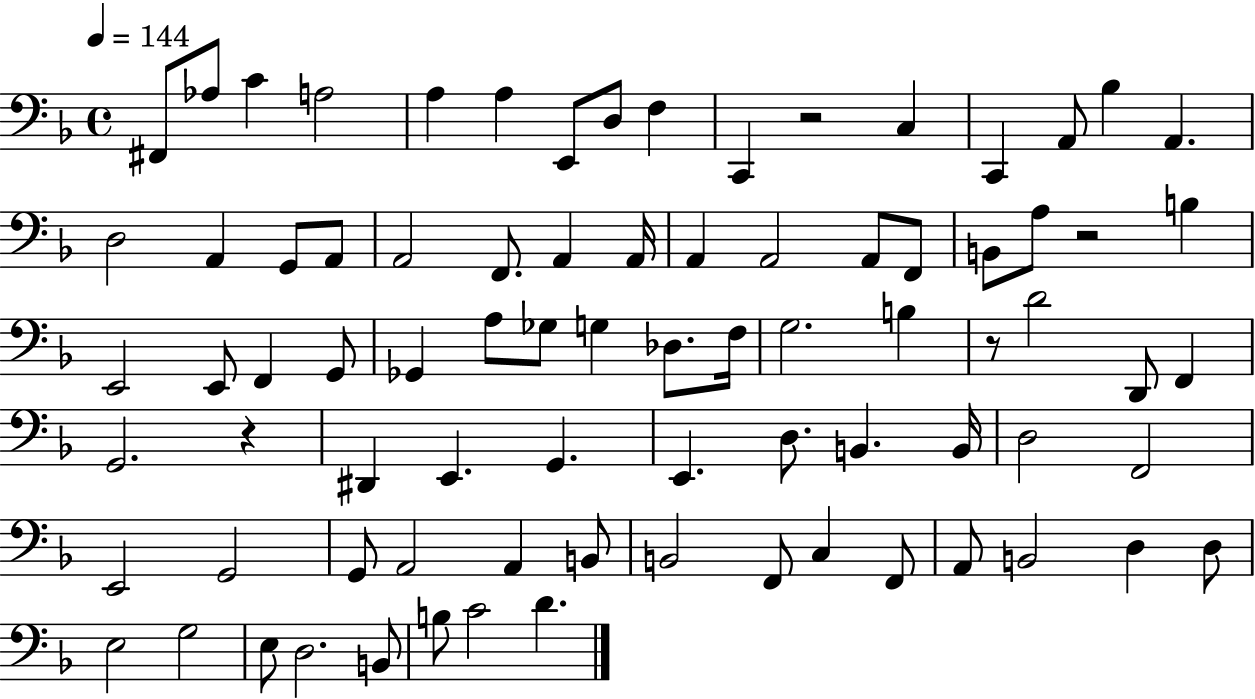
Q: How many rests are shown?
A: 4